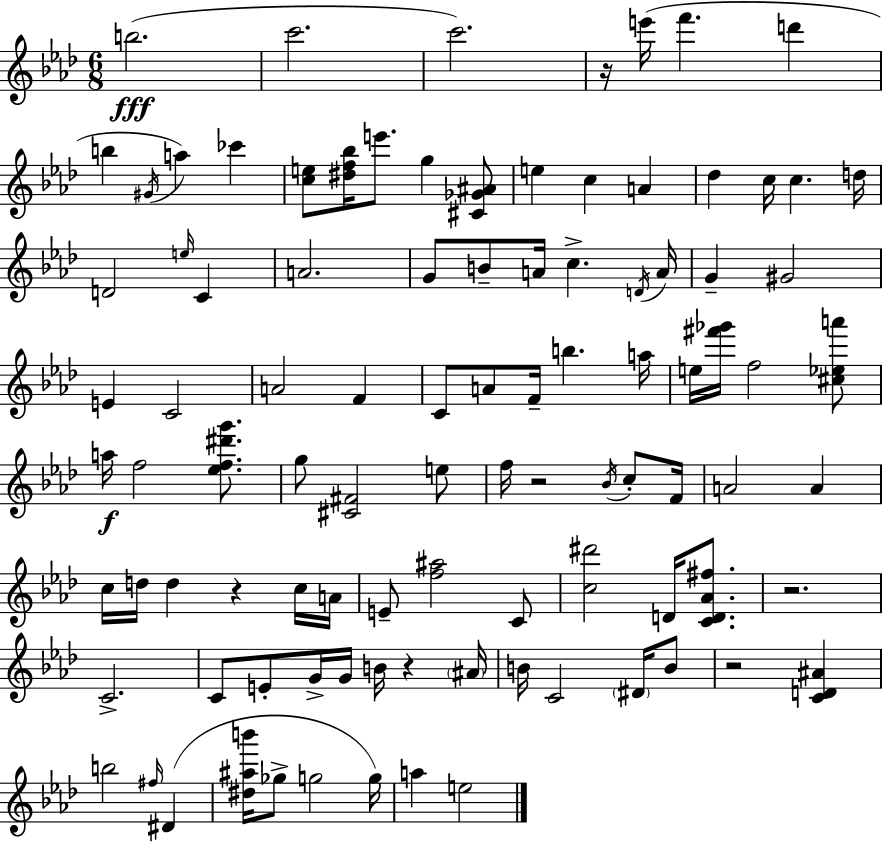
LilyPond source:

{
  \clef treble
  \numericTimeSignature
  \time 6/8
  \key aes \major
  b''2.(\fff | c'''2. | c'''2.) | r16 e'''16( f'''4. d'''4 | \break b''4 \acciaccatura { gis'16 } a''4) ces'''4 | <c'' e''>8 <dis'' f'' bes''>16 e'''8. g''4 <cis' ges' ais'>8 | e''4 c''4 a'4 | des''4 c''16 c''4. d''16 | \break d'2 \grace { e''16 } c'4 | a'2. | g'8 b'8-- a'16 c''4.-> \acciaccatura { d'16 } a'16 | g'4-- gis'2 | \break e'4 c'2 | a'2 f'4 | c'8 a'8 f'16-- b''4. a''16 | e''16 <fis''' ges'''>16 f''2 <cis'' ees'' a'''>8 | \break a''16\f f''2 <ees'' f'' dis''' g'''>8. | g''8 <cis' fis'>2 e''8 | f''16 r2 \acciaccatura { bes'16 } c''8-. f'16 | a'2 a'4 | \break c''16 d''16 d''4 r4 c''16 a'16 | e'8-- <f'' ais''>2 c'8 | <c'' dis'''>2 d'16 <c' d' aes' fis''>8. | r2. | \break c'2.-> | c'8 e'8-. g'16-> g'16 b'16 r4 \parenthesize ais'16 | b'16 c'2 \parenthesize dis'16 b'8 | r2 <c' d' ais'>4 | \break b''2 \grace { fis''16 }( dis'4 | <dis'' ais'' b'''>16 ges''8-> g''2 g''16) | a''4 e''2 | \bar "|."
}